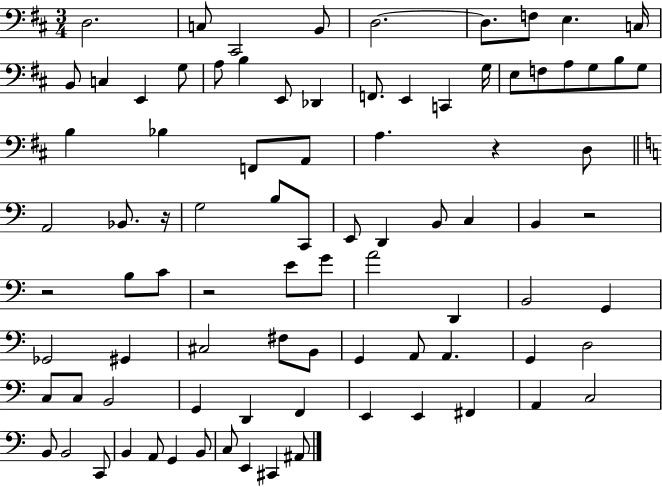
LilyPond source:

{
  \clef bass
  \numericTimeSignature
  \time 3/4
  \key d \major
  d2. | c8 cis,2 b,8 | d2.~ | d8. f8 e4. c16 | \break b,8 c4 e,4 g8 | a8 b4 e,8 des,4 | f,8. e,4 c,4 g16 | e8 f8 a8 g8 b8 g8 | \break b4 bes4 f,8 a,8 | a4. r4 d8 | \bar "||" \break \key c \major a,2 bes,8. r16 | g2 b8 c,8 | e,8 d,4 b,8 c4 | b,4 r2 | \break r2 b8 c'8 | r2 e'8 g'8 | a'2 d,4 | b,2 g,4 | \break ges,2 gis,4 | cis2 fis8 b,8 | g,4 a,8 a,4. | g,4 d2 | \break c8 c8 b,2 | g,4 d,4 f,4 | e,4 e,4 fis,4 | a,4 c2 | \break b,8 b,2 c,8 | b,4 a,8 g,4 b,8 | c8 e,4 cis,4 ais,8 | \bar "|."
}